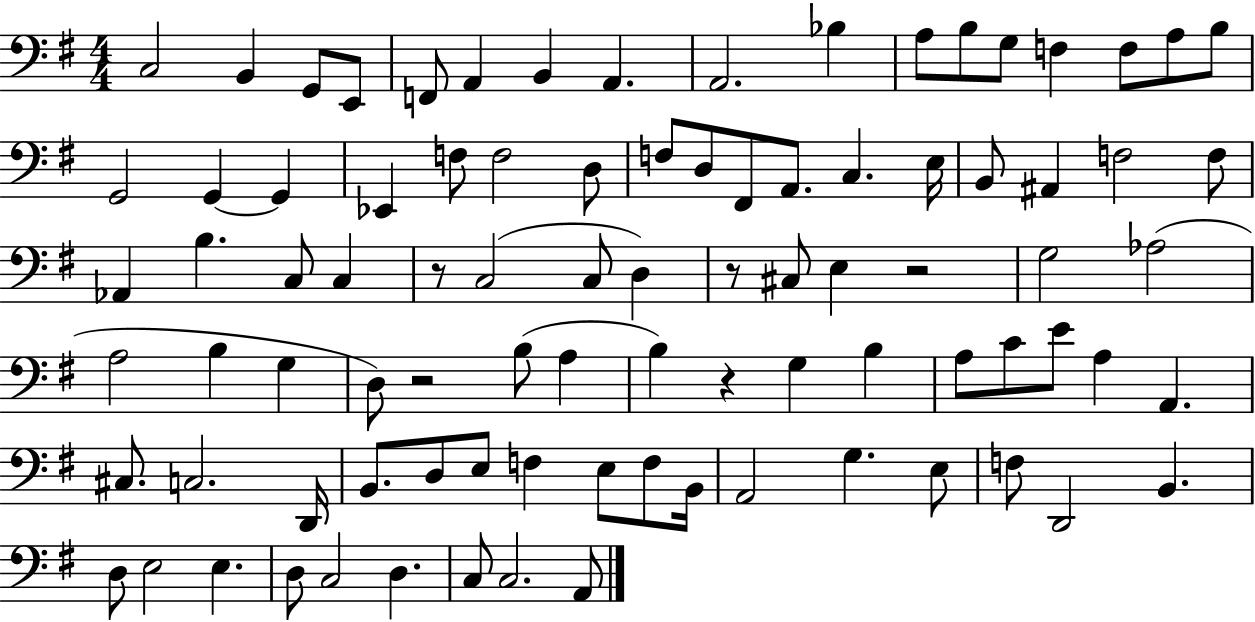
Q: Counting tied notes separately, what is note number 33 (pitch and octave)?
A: F3